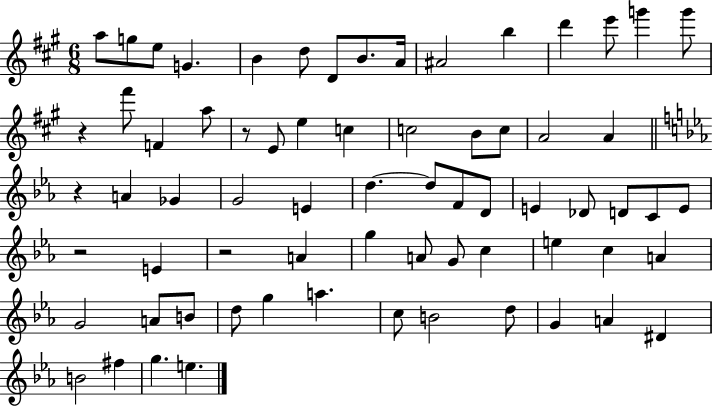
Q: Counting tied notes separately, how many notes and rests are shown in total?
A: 69